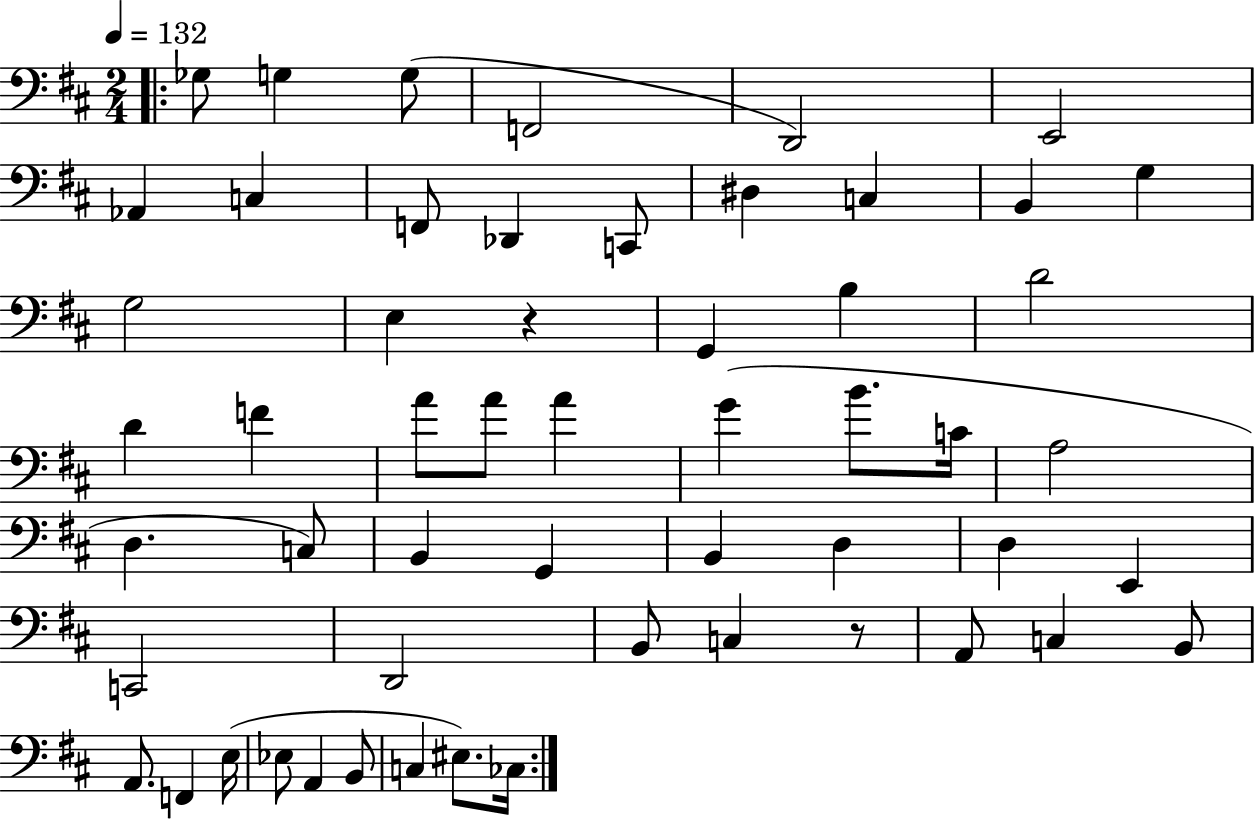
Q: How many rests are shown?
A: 2